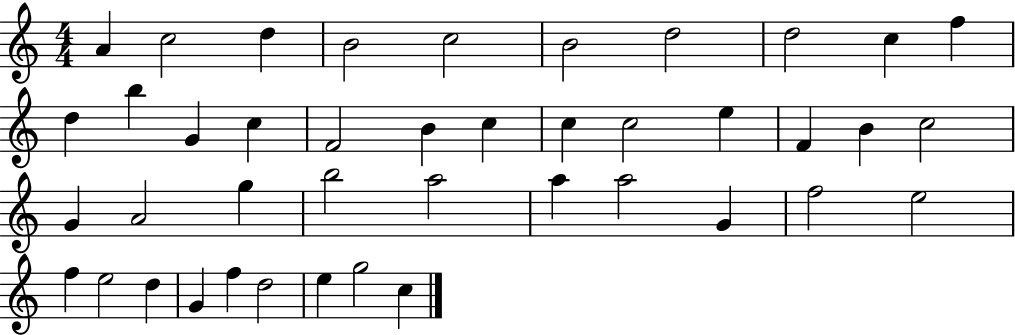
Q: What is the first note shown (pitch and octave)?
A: A4